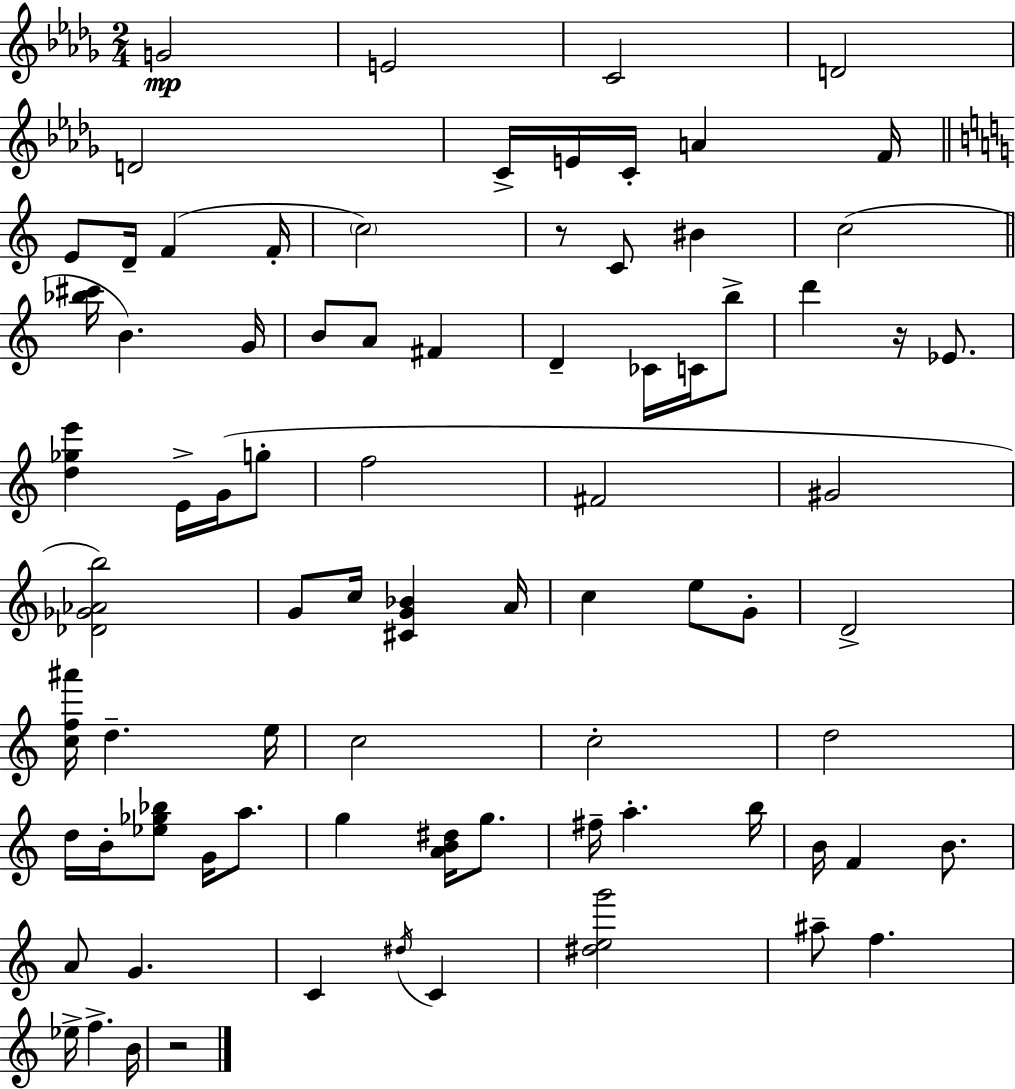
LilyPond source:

{
  \clef treble
  \numericTimeSignature
  \time 2/4
  \key bes \minor
  g'2\mp | e'2 | c'2 | d'2 | \break d'2 | c'16-> e'16 c'16-. a'4 f'16 | \bar "||" \break \key a \minor e'8 d'16-- f'4( f'16-. | \parenthesize c''2) | r8 c'8 bis'4 | c''2( | \break \bar "||" \break \key c \major <bes'' cis'''>16 b'4.) g'16 | b'8 a'8 fis'4 | d'4-- ces'16 c'16 b''8-> | d'''4 r16 ees'8. | \break <d'' ges'' e'''>4 e'16-> g'16( g''8-. | f''2 | fis'2 | gis'2 | \break <des' ges' aes' b''>2) | g'8 c''16 <cis' g' bes'>4 a'16 | c''4 e''8 g'8-. | d'2-> | \break <c'' f'' ais'''>16 d''4.-- e''16 | c''2 | c''2-. | d''2 | \break d''16 b'16-. <ees'' ges'' bes''>8 g'16 a''8. | g''4 <a' b' dis''>16 g''8. | fis''16-- a''4.-. b''16 | b'16 f'4 b'8. | \break a'8 g'4. | c'4 \acciaccatura { dis''16 } c'4 | <dis'' e'' g'''>2 | ais''8-- f''4. | \break ees''16-> f''4.-> b'16 | r2 | \bar "|."
}